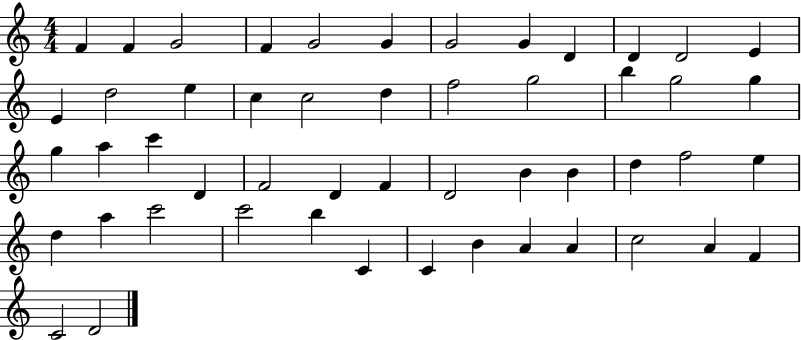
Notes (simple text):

F4/q F4/q G4/h F4/q G4/h G4/q G4/h G4/q D4/q D4/q D4/h E4/q E4/q D5/h E5/q C5/q C5/h D5/q F5/h G5/h B5/q G5/h G5/q G5/q A5/q C6/q D4/q F4/h D4/q F4/q D4/h B4/q B4/q D5/q F5/h E5/q D5/q A5/q C6/h C6/h B5/q C4/q C4/q B4/q A4/q A4/q C5/h A4/q F4/q C4/h D4/h